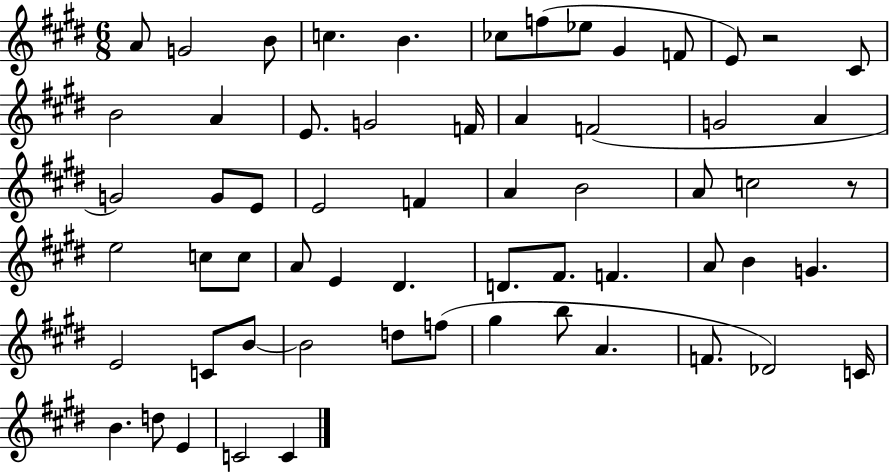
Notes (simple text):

A4/e G4/h B4/e C5/q. B4/q. Cb5/e F5/e Eb5/e G#4/q F4/e E4/e R/h C#4/e B4/h A4/q E4/e. G4/h F4/s A4/q F4/h G4/h A4/q G4/h G4/e E4/e E4/h F4/q A4/q B4/h A4/e C5/h R/e E5/h C5/e C5/e A4/e E4/q D#4/q. D4/e. F#4/e. F4/q. A4/e B4/q G4/q. E4/h C4/e B4/e B4/h D5/e F5/e G#5/q B5/e A4/q. F4/e. Db4/h C4/s B4/q. D5/e E4/q C4/h C4/q